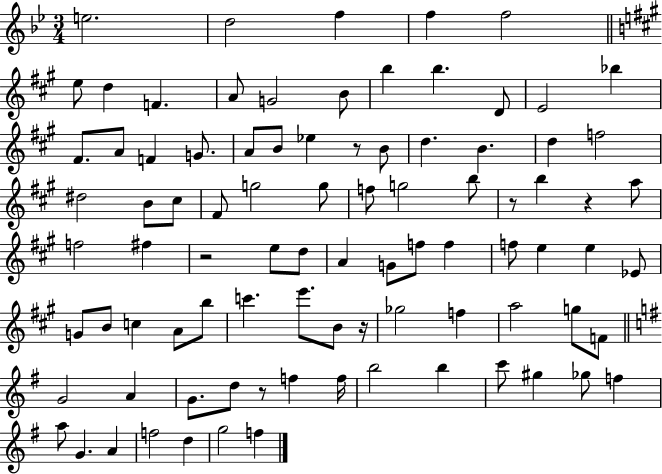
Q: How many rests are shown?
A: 6